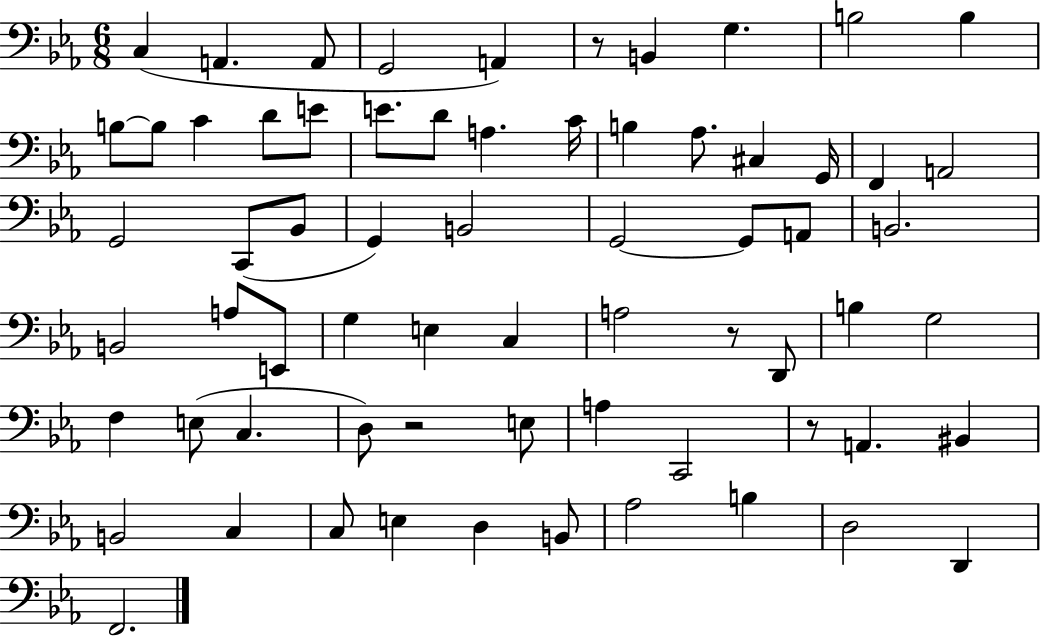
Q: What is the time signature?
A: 6/8